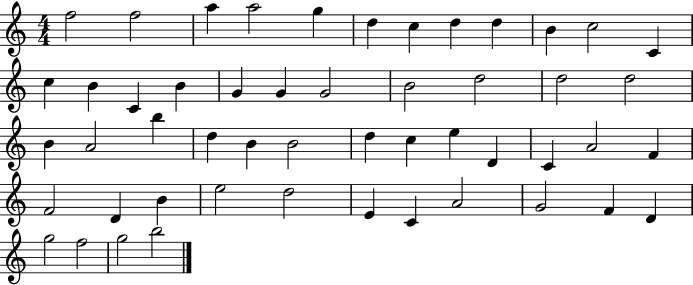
F5/h F5/h A5/q A5/h G5/q D5/q C5/q D5/q D5/q B4/q C5/h C4/q C5/q B4/q C4/q B4/q G4/q G4/q G4/h B4/h D5/h D5/h D5/h B4/q A4/h B5/q D5/q B4/q B4/h D5/q C5/q E5/q D4/q C4/q A4/h F4/q F4/h D4/q B4/q E5/h D5/h E4/q C4/q A4/h G4/h F4/q D4/q G5/h F5/h G5/h B5/h